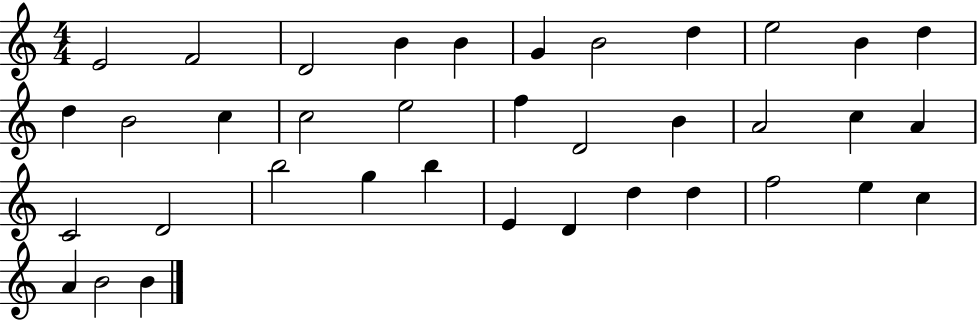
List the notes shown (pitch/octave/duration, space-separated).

E4/h F4/h D4/h B4/q B4/q G4/q B4/h D5/q E5/h B4/q D5/q D5/q B4/h C5/q C5/h E5/h F5/q D4/h B4/q A4/h C5/q A4/q C4/h D4/h B5/h G5/q B5/q E4/q D4/q D5/q D5/q F5/h E5/q C5/q A4/q B4/h B4/q